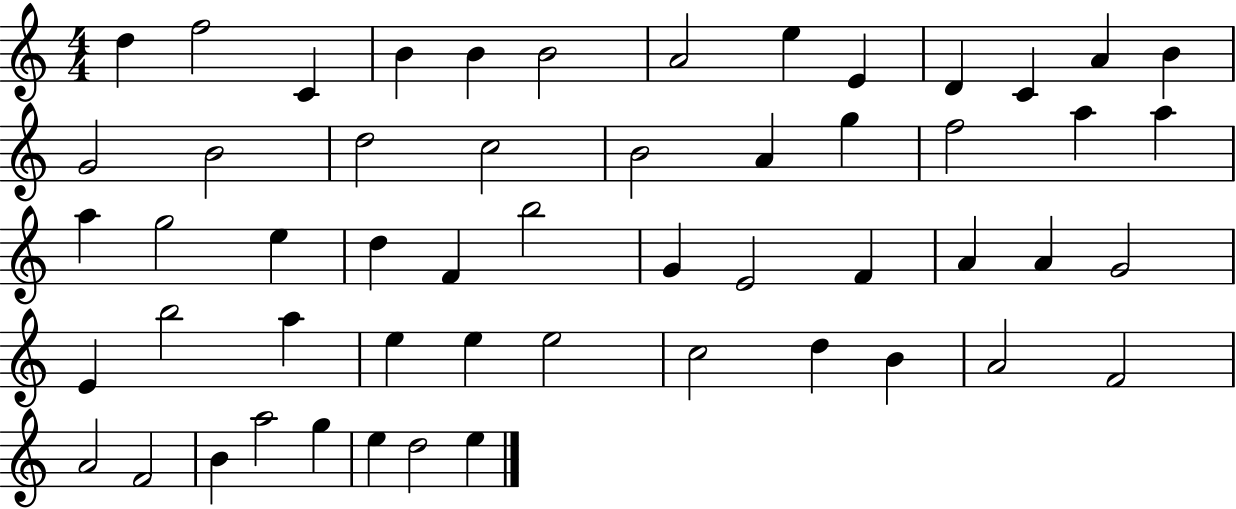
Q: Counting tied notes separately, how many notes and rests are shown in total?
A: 54